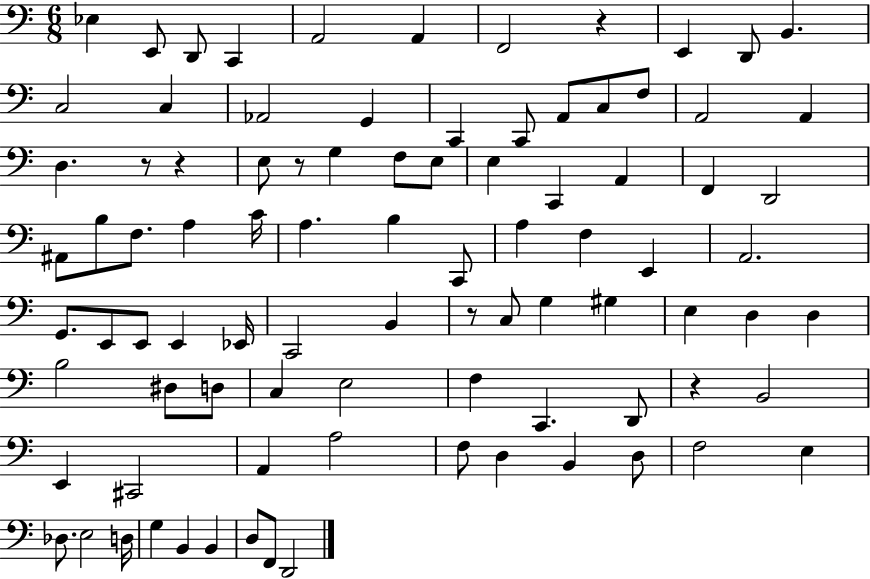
X:1
T:
M:6/8
L:1/8
K:C clef=bass
_E,2 =E,, D,, C,,2 | A,,4 A,,2 | F,,4 z2 | E,,2 D,, B,,3 |
C,4 C,2 | _A,,4 G,,2 | C,,2 C,, A,, C, F, | A,,4 A,,2 |
D,3 z z2 | E, z G,2 F, E, | E,2 C,,2 A,,2 | F,,2 D,,4 |
^A,, B, F,3/2 =A,2 C/2 | A,3 B,2 C,, | A,2 F,2 E,,2 | A,,6 |
G,,3/2 E,, E,, E,,2 _E,,/2 | C,,4 B,,2 | z C, G,2 ^G,2 | E,2 D,2 D,2 |
B,4 ^D, =D, | C,2 E,4 | F,2 C,,3 D,, | z2 B,,4 |
E,,2 ^C,,4 | A,,2 A,4 | F, D,2 B,,2 D, | F,4 E,2 |
_D,3/2 E,4 =D,/2 | G,2 B,,2 B,,2 | D, F,, D,,4 |]